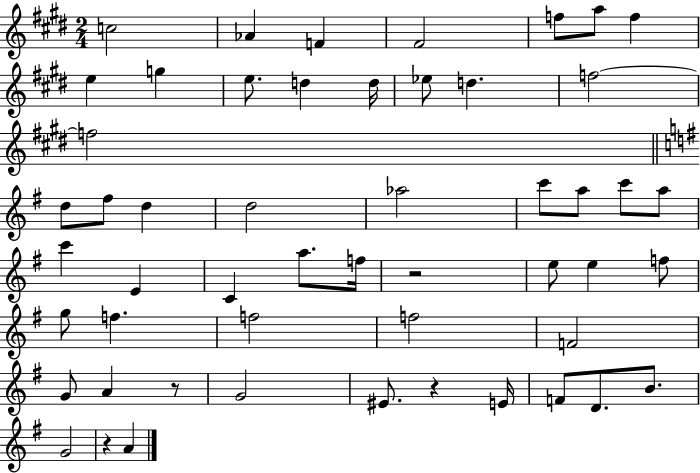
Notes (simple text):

C5/h Ab4/q F4/q F#4/h F5/e A5/e F5/q E5/q G5/q E5/e. D5/q D5/s Eb5/e D5/q. F5/h F5/h D5/e F#5/e D5/q D5/h Ab5/h C6/e A5/e C6/e A5/e C6/q E4/q C4/q A5/e. F5/s R/h E5/e E5/q F5/e G5/e F5/q. F5/h F5/h F4/h G4/e A4/q R/e G4/h E#4/e. R/q E4/s F4/e D4/e. B4/e. G4/h R/q A4/q